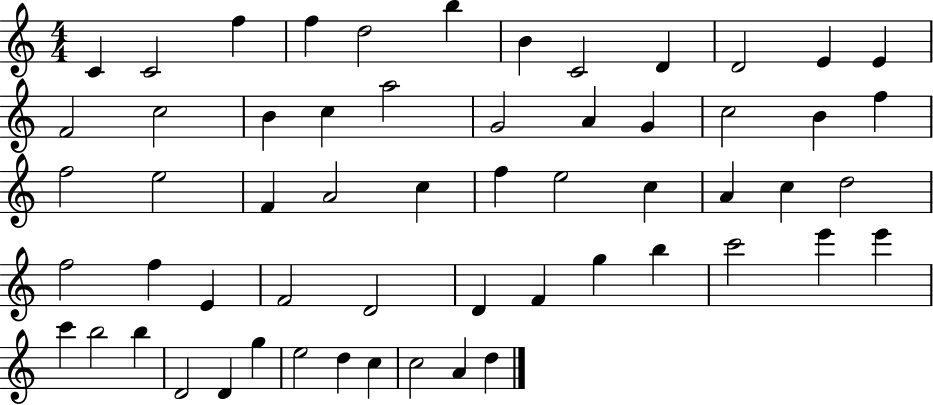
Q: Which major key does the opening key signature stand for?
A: C major